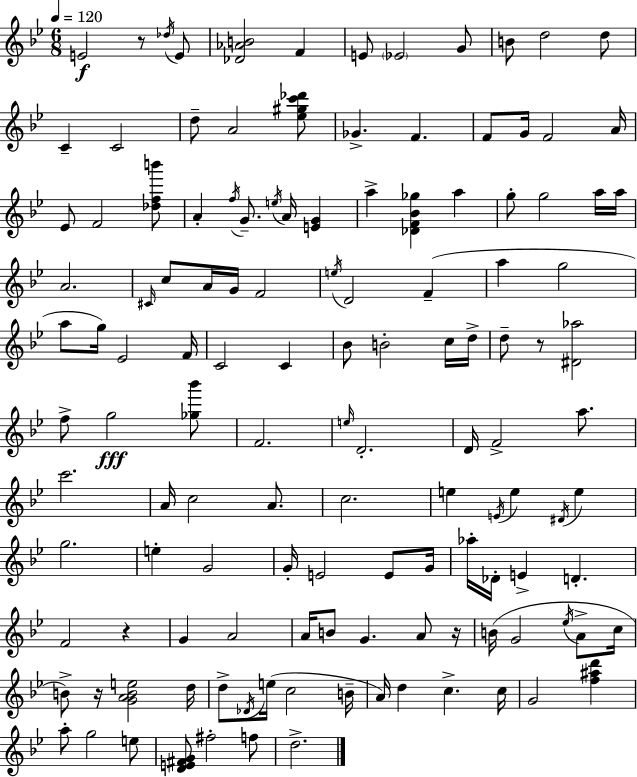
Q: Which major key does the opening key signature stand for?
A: Bb major